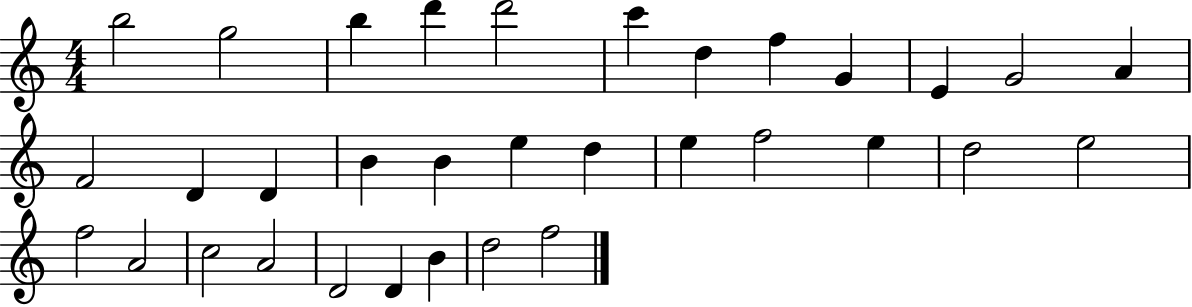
{
  \clef treble
  \numericTimeSignature
  \time 4/4
  \key c \major
  b''2 g''2 | b''4 d'''4 d'''2 | c'''4 d''4 f''4 g'4 | e'4 g'2 a'4 | \break f'2 d'4 d'4 | b'4 b'4 e''4 d''4 | e''4 f''2 e''4 | d''2 e''2 | \break f''2 a'2 | c''2 a'2 | d'2 d'4 b'4 | d''2 f''2 | \break \bar "|."
}